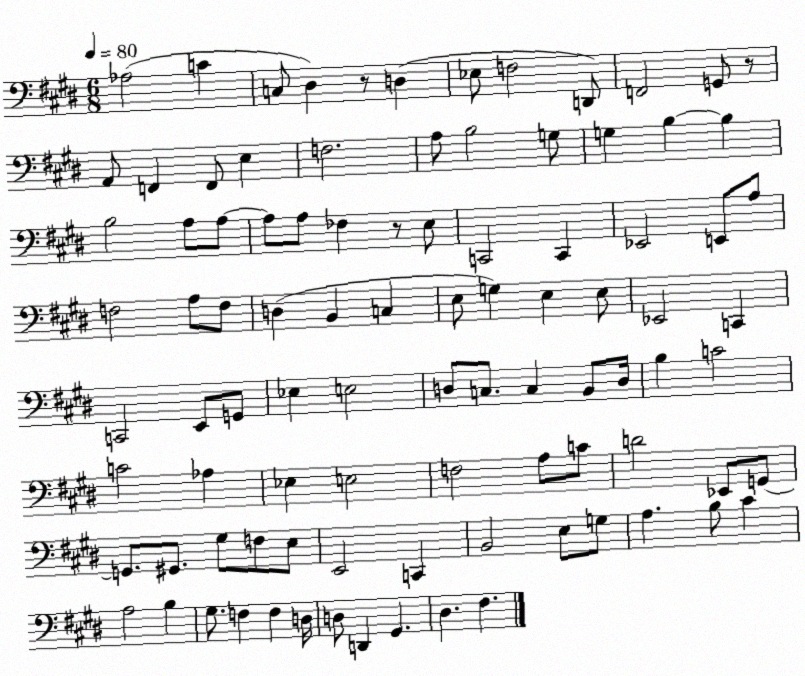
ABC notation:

X:1
T:
M:6/8
L:1/8
Q:1/4=80
K:E clef=bass
(_A,4 =C2 | =C, D,2) z (=D,2 | _E, =F,4 =D,,) | =F,,4 =G,, z |
A,, =F,,2 =F,, E,2 | =F,6 | A, B,4 =G, | =G,2 B,2- B,2 |
B,4 A, A,- | A, A, _F,2 z E, | =C,,4 =C,,2 | _E,,4 =E,, A, |
=F,4 A, =F, | (=D,2 B,,2 =C,2 | E, =G,2) E,2 E, | _E,,4 =C,,2 |
=C,,4 E,, =G,, | _E,2 =E,4 | =D, =C,3/2 =C,2 B,, =D,/2 | B,2 =C4 |
=C4 _A,2 | _E,2 =E,4 | =F,4 A, =C | =D4 _E,, =G,,- |
=G,,3/2 ^G,,3/2 ^G, =F, E, | E,,4 =C,,2 | B,,4 E, =G, | A,3 B, C2 |
A,4 B,2 | G,3/2 =F,2 =F,2 =D,/2 | =D, =D,,2 G,,3 | D,3 F,3 |]